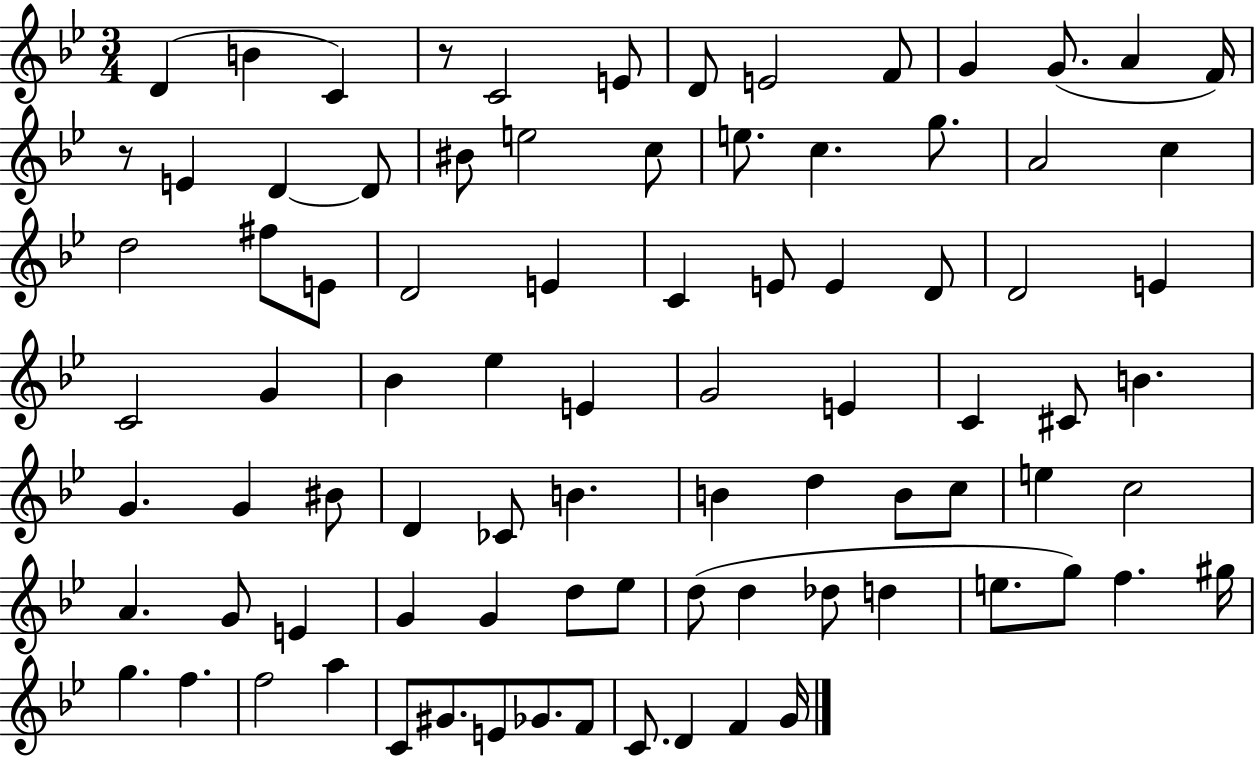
{
  \clef treble
  \numericTimeSignature
  \time 3/4
  \key bes \major
  d'4( b'4 c'4) | r8 c'2 e'8 | d'8 e'2 f'8 | g'4 g'8.( a'4 f'16) | \break r8 e'4 d'4~ d'8 | bis'8 e''2 c''8 | e''8. c''4. g''8. | a'2 c''4 | \break d''2 fis''8 e'8 | d'2 e'4 | c'4 e'8 e'4 d'8 | d'2 e'4 | \break c'2 g'4 | bes'4 ees''4 e'4 | g'2 e'4 | c'4 cis'8 b'4. | \break g'4. g'4 bis'8 | d'4 ces'8 b'4. | b'4 d''4 b'8 c''8 | e''4 c''2 | \break a'4. g'8 e'4 | g'4 g'4 d''8 ees''8 | d''8( d''4 des''8 d''4 | e''8. g''8) f''4. gis''16 | \break g''4. f''4. | f''2 a''4 | c'8 gis'8. e'8 ges'8. f'8 | c'8. d'4 f'4 g'16 | \break \bar "|."
}